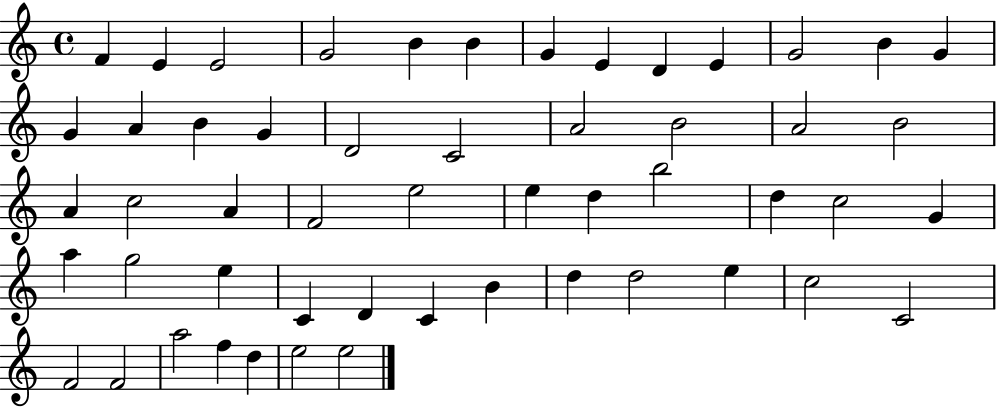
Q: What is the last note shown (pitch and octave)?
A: E5